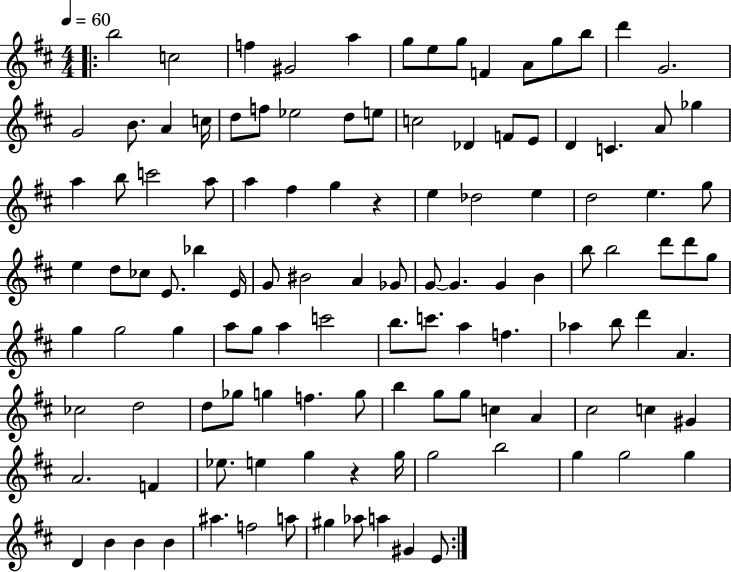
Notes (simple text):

B5/h C5/h F5/q G#4/h A5/q G5/e E5/e G5/e F4/q A4/e G5/e B5/e D6/q G4/h. G4/h B4/e. A4/q C5/s D5/e F5/e Eb5/h D5/e E5/e C5/h Db4/q F4/e E4/e D4/q C4/q. A4/e Gb5/q A5/q B5/e C6/h A5/e A5/q F#5/q G5/q R/q E5/q Db5/h E5/q D5/h E5/q. G5/e E5/q D5/e Cb5/e E4/e. Bb5/q E4/s G4/e B#4/h A4/q Gb4/e G4/e G4/q. G4/q B4/q B5/e B5/h D6/e D6/e G5/e G5/q G5/h G5/q A5/e G5/e A5/q C6/h B5/e. C6/e. A5/q F5/q. Ab5/q B5/e D6/q A4/q. Cb5/h D5/h D5/e Gb5/e G5/q F5/q. G5/e B5/q G5/e G5/e C5/q A4/q C#5/h C5/q G#4/q A4/h. F4/q Eb5/e. E5/q G5/q R/q G5/s G5/h B5/h G5/q G5/h G5/q D4/q B4/q B4/q B4/q A#5/q. F5/h A5/e G#5/q Ab5/e A5/q G#4/q E4/e